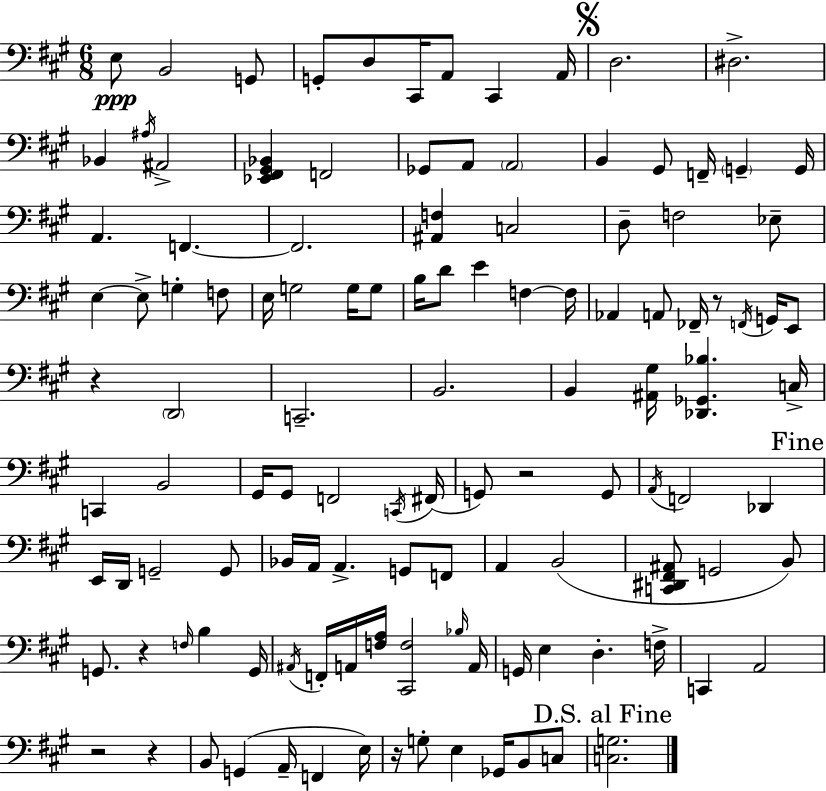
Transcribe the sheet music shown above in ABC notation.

X:1
T:
M:6/8
L:1/8
K:A clef=bass
!ppp!E, B,,4 =G,, | .=G,, D, C,,/2 A,, C,,2 A,,/2 !segno!| D,6 | !accent!^D,6 |
_B,,2 {/^A,/2} !accent!^A,,4 | [_E,,F,,G,,_B,,]2 =F,,4 | _G,, A,, A,,4 | B,,2 G,, !tenuto!=F,,/2 !tenuto!=G,,2 =G,,/2 |
A,,3 =F,,3- | =F,,6 | [^A,,=F,]2 =C,4 | !tenuto!D, =F,4 !tenuto!_E, |
E,2- !accent!E, .=G,2 =F, | E,/2 =G,4 =G,/2 =G, | B,/2 D E2 =F,2- =F,/2 | _A,,2 =A,, !tenuto!_F,,/2 z {/=F,,/2} =G,,/2 E,, |
z2 D,,4 | !tenuto!=C,,6 | B,,6 | B,,2 [^A,,G,]/2 [_D,,_G,,_B,]3 !accent!=C,/2 |
=C,,2 B,,4 | G,,/2 G,, =F,,4 {/=C,,/2} (^F,,/2 | =G,,) z4 =G,, | {/A,,/2} =F,,4 _D,,2 "^Fine"|
E,,/2 D,,/2 !tenuto!=G,,4 =G,, | _B,,/2 A,,/2 !accent!A,,3 =G,, =F,, | A,,2 (B,,4 | [=C,,^D,,F,,^A,,] =G,,4 B,,) |
=G,,3/2 z2 {=F,/2} B,2 =G,,/2 | {/^A,,/2} .=F,,/2 =A,,/2 [=F,=A,]/2 [C,,=F,]4 {_B,/2} =A,,/2 | =G,,/2 E,2 .D,3 !accent!=F,/2 | =C,,2 A,,4 |
z4 z2 | B,, (=G,,2 !tenuto!A,,/2 =F,,2 E,/2) | z/2 .=G, E,2 _G,,/2 B,, =C, | [=C,=G,]6 "^D.S. al Fine"|]